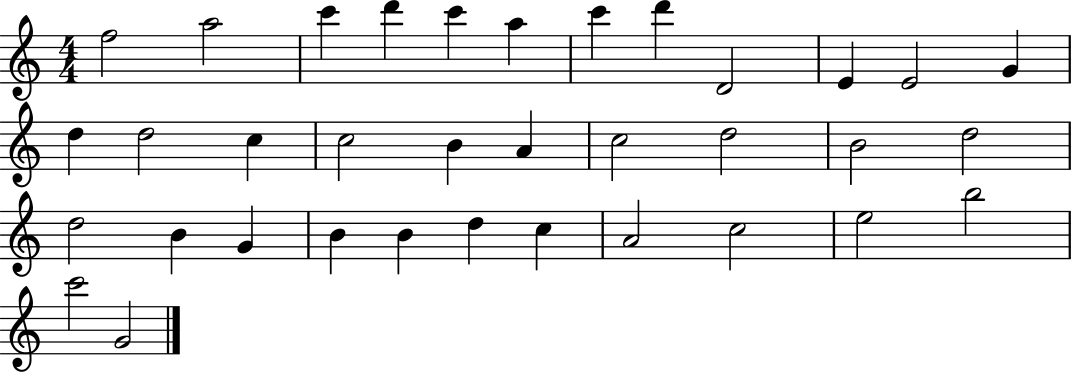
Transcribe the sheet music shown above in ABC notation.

X:1
T:
M:4/4
L:1/8
K:C
f4 a4 | c'2 d'2 c'2 a2 | c'2 d'2 D4 | E2 E4 G2 |
d2 d4 c2 | c4 B2 A2 | c4 d4 | B4 d4 |
d4 B2 G2 | B2 B2 d2 c2 | A4 c4 | e4 b4 |
c'4 G4 |]